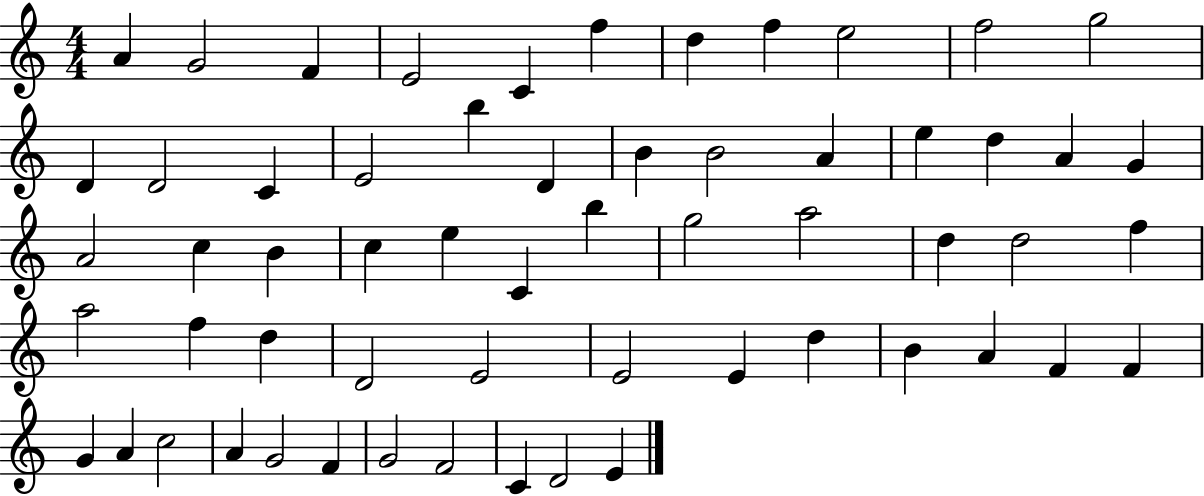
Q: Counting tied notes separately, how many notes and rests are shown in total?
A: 59